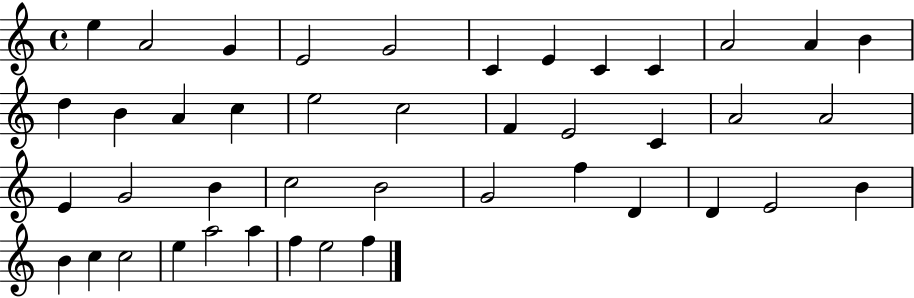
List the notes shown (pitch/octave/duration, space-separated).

E5/q A4/h G4/q E4/h G4/h C4/q E4/q C4/q C4/q A4/h A4/q B4/q D5/q B4/q A4/q C5/q E5/h C5/h F4/q E4/h C4/q A4/h A4/h E4/q G4/h B4/q C5/h B4/h G4/h F5/q D4/q D4/q E4/h B4/q B4/q C5/q C5/h E5/q A5/h A5/q F5/q E5/h F5/q